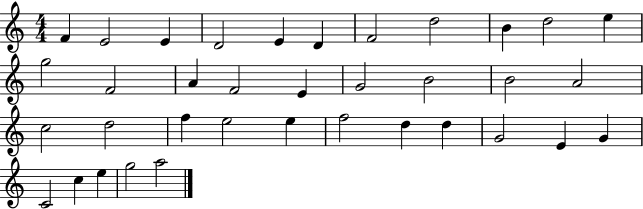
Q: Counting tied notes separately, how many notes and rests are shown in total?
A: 36